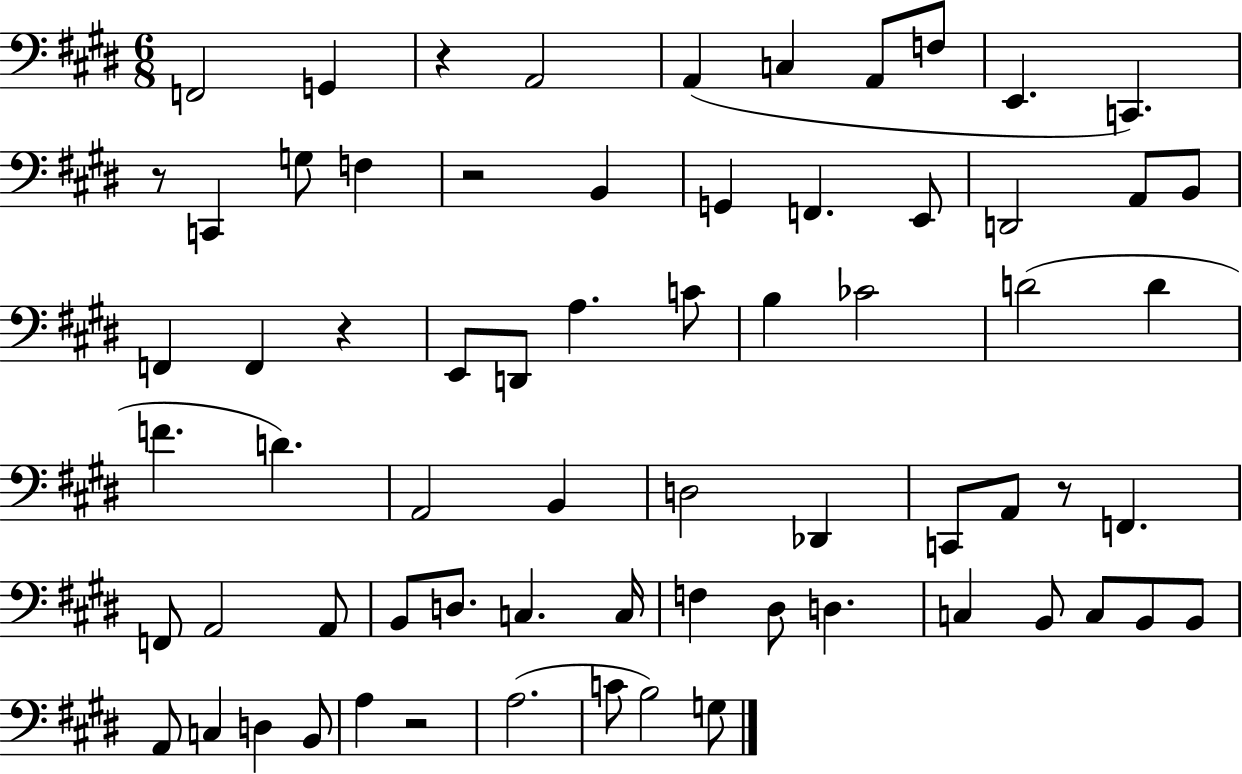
{
  \clef bass
  \numericTimeSignature
  \time 6/8
  \key e \major
  f,2 g,4 | r4 a,2 | a,4( c4 a,8 f8 | e,4. c,4.) | \break r8 c,4 g8 f4 | r2 b,4 | g,4 f,4. e,8 | d,2 a,8 b,8 | \break f,4 f,4 r4 | e,8 d,8 a4. c'8 | b4 ces'2 | d'2( d'4 | \break f'4. d'4.) | a,2 b,4 | d2 des,4 | c,8 a,8 r8 f,4. | \break f,8 a,2 a,8 | b,8 d8. c4. c16 | f4 dis8 d4. | c4 b,8 c8 b,8 b,8 | \break a,8 c4 d4 b,8 | a4 r2 | a2.( | c'8 b2) g8 | \break \bar "|."
}